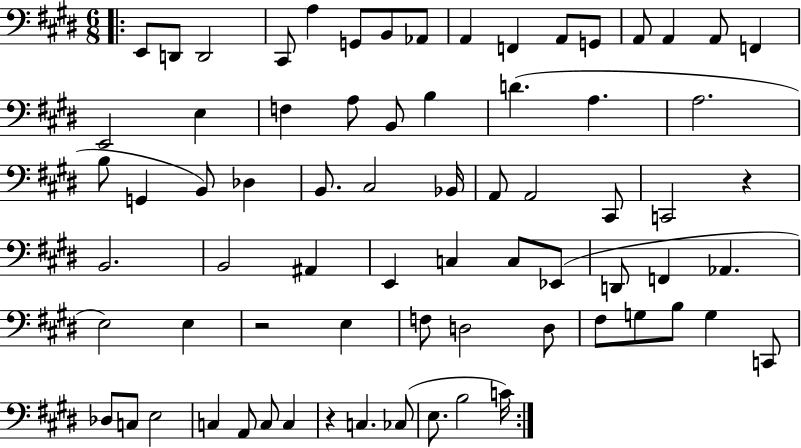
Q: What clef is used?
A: bass